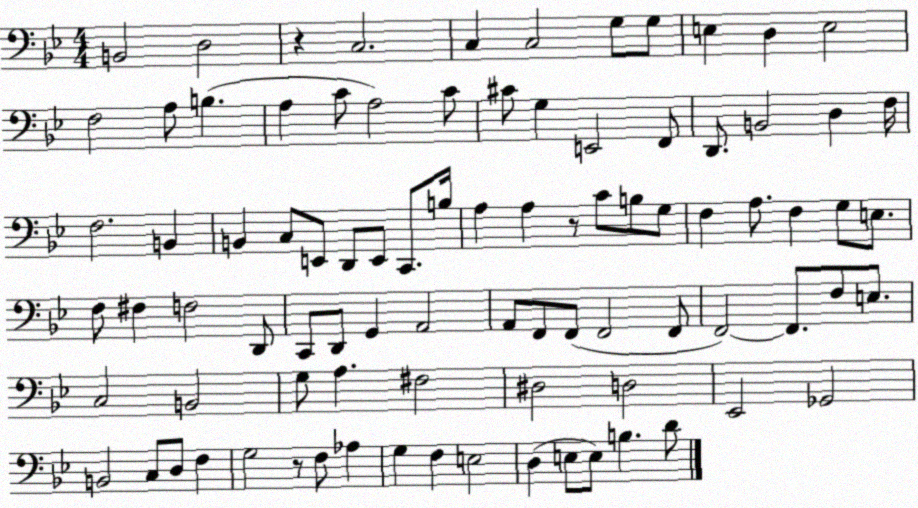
X:1
T:
M:4/4
L:1/8
K:Bb clef=bass
=B,,4 D,4 | z2 C,6 | C,2 C,4 G, G, | =E,2 D,2 =E,4 |
F,4 A, (=B,3 | A,2 C A,4) C | ^C G,2 =E,,4 F,, | D,,3/2 =B,,4 D,2 F,/2 |
F,6 =B,,2 | =B,,2 C, =E,, D,, =E,, C,,3/2 =B,/2 | A,2 A,2 z C =B, G, | F,2 A,3/2 F,2 G, =E,3/2 |
F, ^F,2 =F,4 D,, | C,, D,, G,,2 A,,4 | A,, F,, (F,, F,,4 F,, | F,,4-) F,,3/2 F, =E,3/2 |
C,4 =B,,4 | G, A,3 ^F,4 | ^D,4 =D,4 | E,,4 _G,,4 |
=B,,4 C, D, F,2 | G,4 z F, _A,2 | G,2 F,2 =E,4 | (D,2 =E, =E,) =B,3 D |]